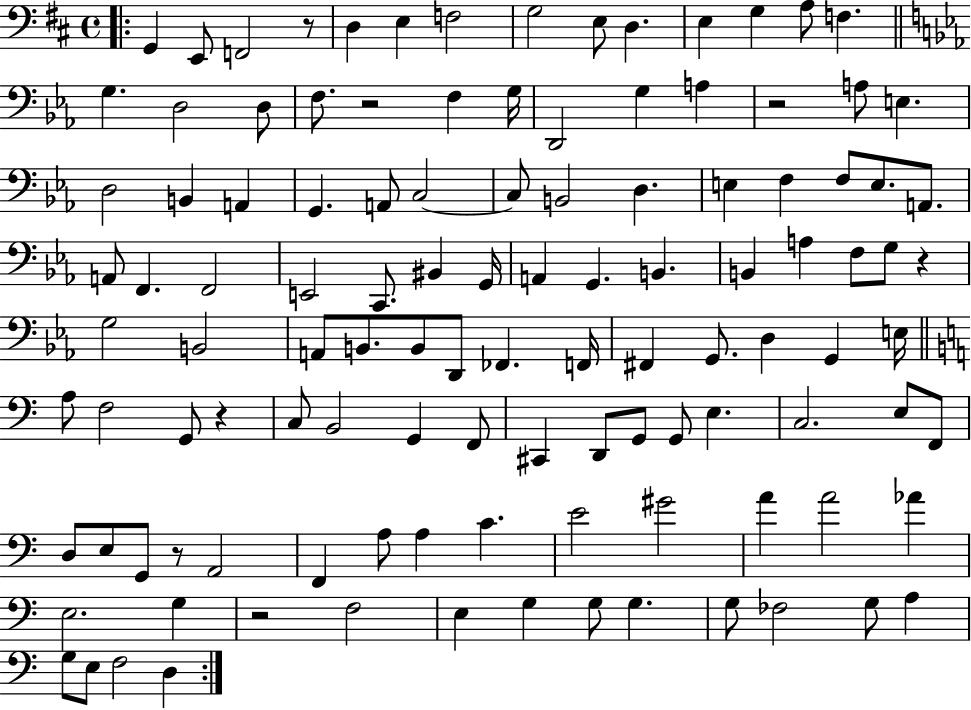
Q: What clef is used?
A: bass